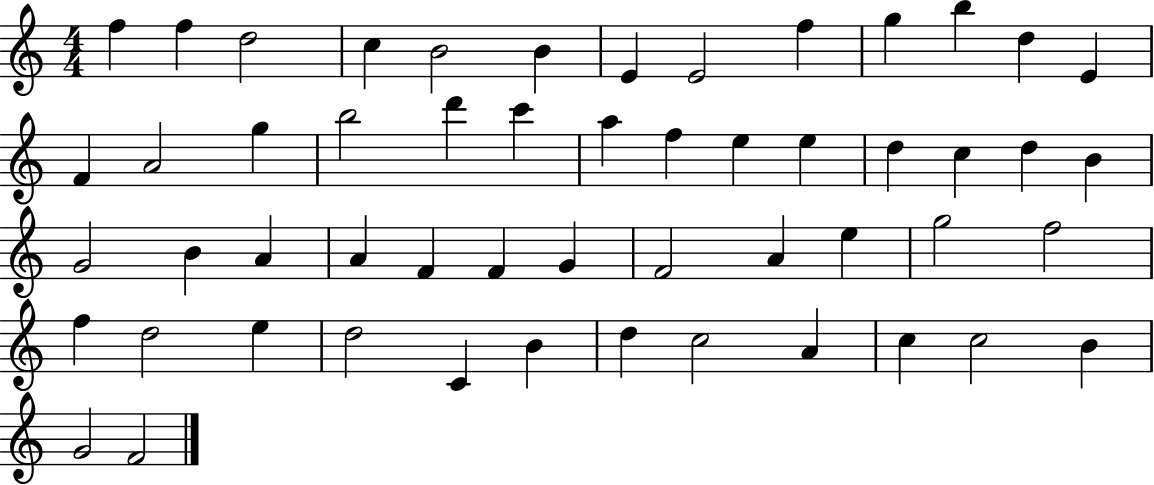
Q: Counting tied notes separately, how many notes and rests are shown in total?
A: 53